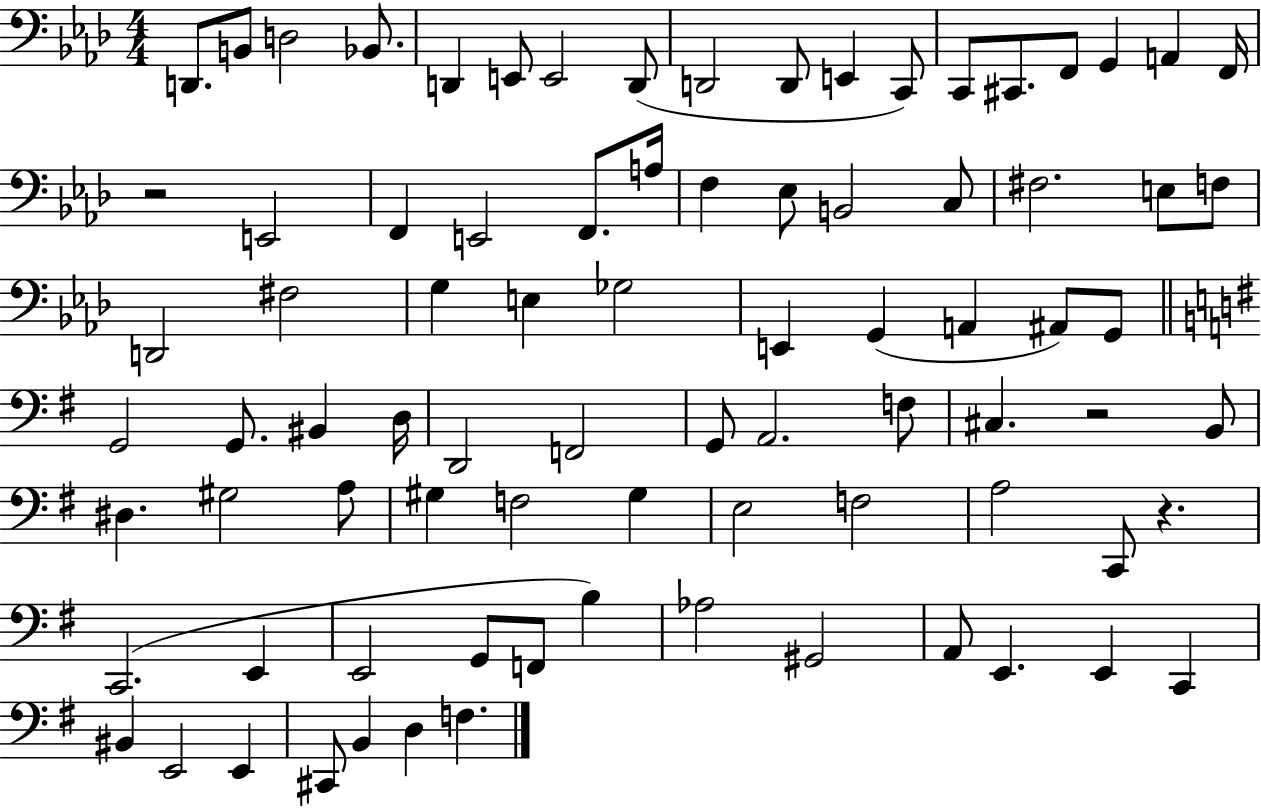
{
  \clef bass
  \numericTimeSignature
  \time 4/4
  \key aes \major
  d,8. b,8 d2 bes,8. | d,4 e,8 e,2 d,8( | d,2 d,8 e,4 c,8) | c,8 cis,8. f,8 g,4 a,4 f,16 | \break r2 e,2 | f,4 e,2 f,8. a16 | f4 ees8 b,2 c8 | fis2. e8 f8 | \break d,2 fis2 | g4 e4 ges2 | e,4 g,4( a,4 ais,8) g,8 | \bar "||" \break \key g \major g,2 g,8. bis,4 d16 | d,2 f,2 | g,8 a,2. f8 | cis4. r2 b,8 | \break dis4. gis2 a8 | gis4 f2 gis4 | e2 f2 | a2 c,8 r4. | \break c,2.( e,4 | e,2 g,8 f,8 b4) | aes2 gis,2 | a,8 e,4. e,4 c,4 | \break bis,4 e,2 e,4 | cis,8 b,4 d4 f4. | \bar "|."
}